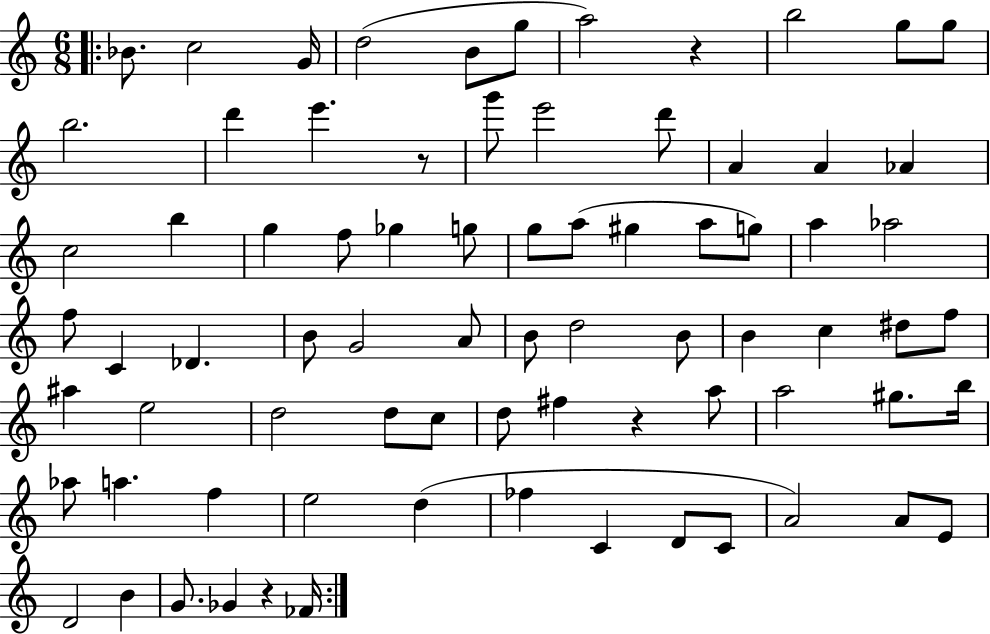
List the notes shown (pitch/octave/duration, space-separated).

Bb4/e. C5/h G4/s D5/h B4/e G5/e A5/h R/q B5/h G5/e G5/e B5/h. D6/q E6/q. R/e G6/e E6/h D6/e A4/q A4/q Ab4/q C5/h B5/q G5/q F5/e Gb5/q G5/e G5/e A5/e G#5/q A5/e G5/e A5/q Ab5/h F5/e C4/q Db4/q. B4/e G4/h A4/e B4/e D5/h B4/e B4/q C5/q D#5/e F5/e A#5/q E5/h D5/h D5/e C5/e D5/e F#5/q R/q A5/e A5/h G#5/e. B5/s Ab5/e A5/q. F5/q E5/h D5/q Fb5/q C4/q D4/e C4/e A4/h A4/e E4/e D4/h B4/q G4/e. Gb4/q R/q Fb4/s